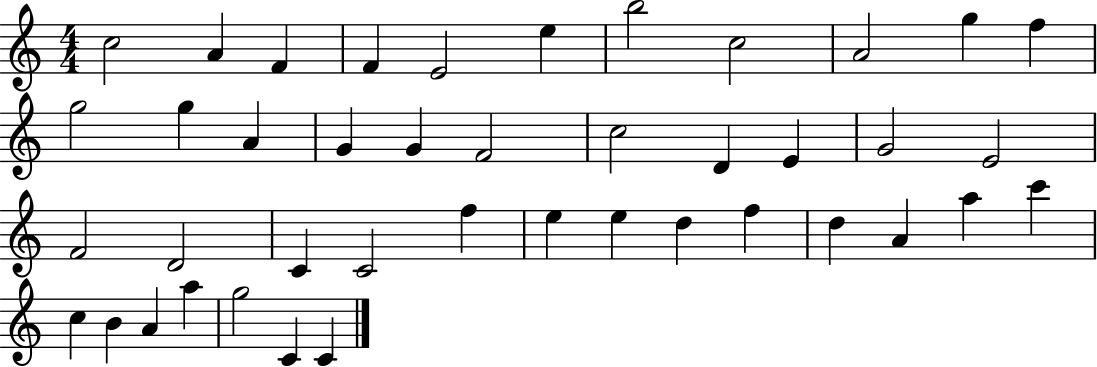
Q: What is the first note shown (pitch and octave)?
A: C5